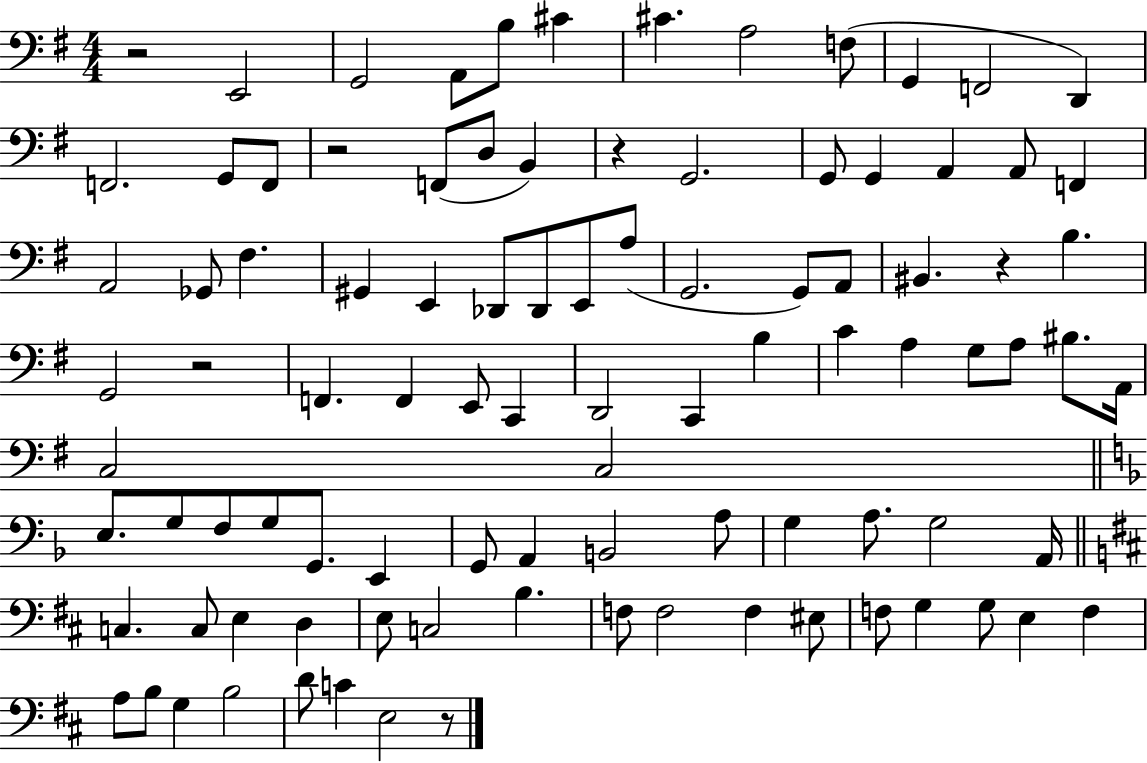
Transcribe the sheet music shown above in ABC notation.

X:1
T:
M:4/4
L:1/8
K:G clef=bass
z4 E,,4 | G,,4 A,, B, ^C2 | ^C3 A,4 (=F, | G,,2 =F,,4 D,,2) |
=F,,6 G,, =F,, | z4 (=F,, D, B,,2) | z2 G,,6 | G,, G,,2 A,,2 A,, =F,,2 |
A,,4 _G,, F,3 | ^G,,2 E,,2 _D,, _D,, E,, (A, | G,,6 G,,) A,, | ^B,,3 z2 =B,3 |
G,,4 z4 | =F,,3 =F,,2 E,, C,,2 | D,,4 C,,2 B,2 | C2 A,2 G, A, ^B,3/2 A,,/2 |
C,4 C,4 ||
K:F clef=bass
E,3/2 G, F, G, G,,3/2 E,,2 | G,, A,,2 =B,,4 A, | G,2 A,3/2 G,4 A,,/2 ||
K:Bm clef=bass
=C,3 =C, E,2 D,2 | E, =C,4 B,3 | =F, =F,4 =F,2 ^E, | =F, G,2 G, E,2 =F,2 |
A, B, G,2 B,4 | D =C2 E,4 z |]